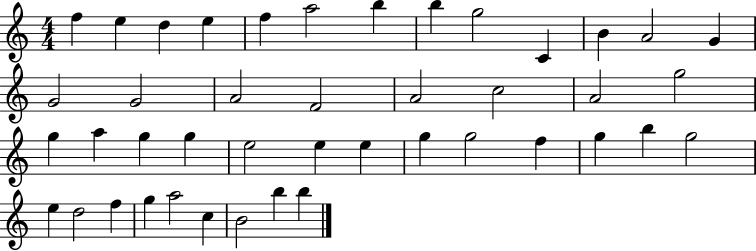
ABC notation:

X:1
T:
M:4/4
L:1/8
K:C
f2 e2 d2 e2 | f2 a4 b2 | b2 g4 C2 | B2 A4 G2 |
G4 G4 | A4 F4 | A4 c4 | A4 g4 |
g2 a2 g2 g2 | e4 e2 e2 | g2 g4 f2 | g2 b2 g4 |
e2 d4 f2 | g2 a4 c2 | B4 b2 b2 |]